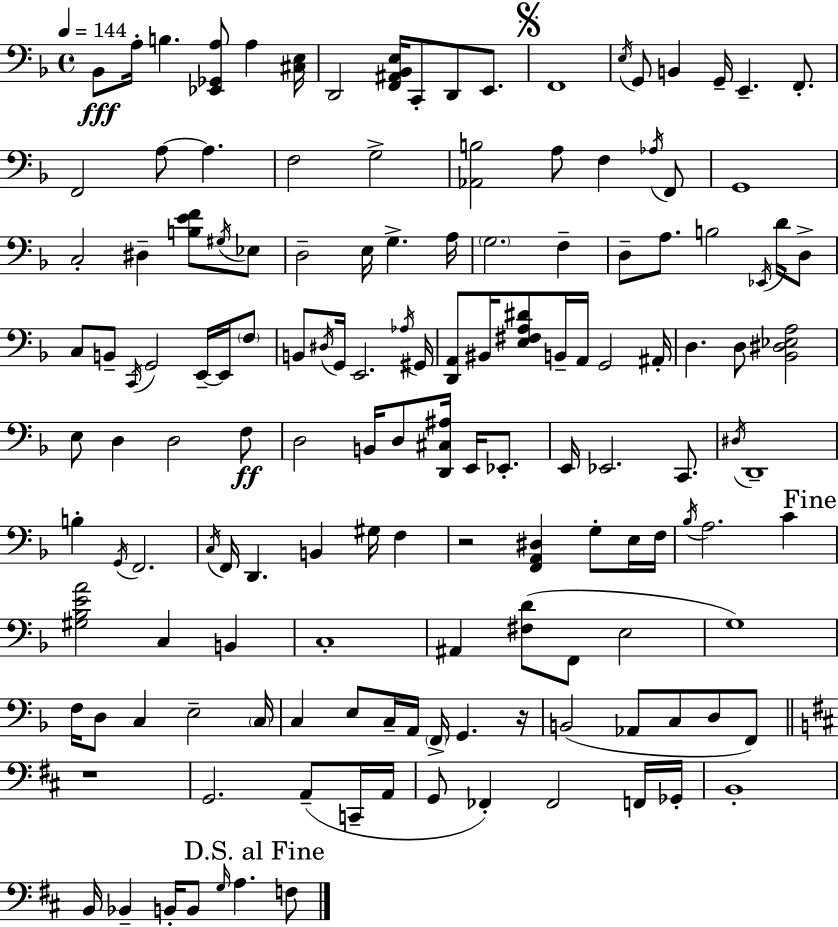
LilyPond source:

{
  \clef bass
  \time 4/4
  \defaultTimeSignature
  \key f \major
  \tempo 4 = 144
  bes,8\fff a16-. b4. <ees, ges, a>8 a4 <cis e>16 | d,2 <f, ais, bes, e>16 c,8-. d,8 e,8. | \mark \markup { \musicglyph "scripts.segno" } f,1 | \acciaccatura { e16 } g,8 b,4 g,16-- e,4.-- f,8.-. | \break f,2 a8~ a4. | f2 g2-> | <aes, b>2 a8 f4 \acciaccatura { aes16 } f,8 | g,1 | \break c2-. dis4-- <b e' f'>8 \acciaccatura { gis16 } ees8 | d2-- e16 g4.-> a16 | \parenthesize g2. f4-- | d8-- a8. b2 \acciaccatura { ees,16 } d'16 d8-> | \break c8 b,8-- \acciaccatura { c,16 } g,2 e,16--~ e,16 \parenthesize f8 | b,8 \acciaccatura { dis16 } g,16 e,2. \acciaccatura { aes16 } gis,16 | <d, a,>8 bis,16 <e fis a dis'>8 b,16-- a,16 g,2 ais,16-. | d4. d8 <bes, dis ees a>2 | \break e8 d4 d2 f8\ff | d2 b,16 d8 <d, cis ais>16 e,16 ees,8.-. | e,16 ees,2. c,8. | \acciaccatura { dis16 } d,1-- | \break b4-. \acciaccatura { g,16 } f,2. | \acciaccatura { c16 } f,16 d,4. b,4 gis16 f4 | r2 <f, a, dis>4 g8-. e16 f16 | \acciaccatura { bes16 } a2. c'4 | \break \once \override Score.RehearsalMark.break-visibility = #begin-of-line-invisible \once \override Score.RehearsalMark.self-alignment-X = #RIGHT \mark "Fine" <gis bes e' a'>2 c4 b,4 | c1-. | ais,4 <fis d'>8( f,8 e2 | g1) | \break f16 d8 c4 e2-- \parenthesize c16 | c4 e8 c16-- a,16 \parenthesize f,16-> g,4. r16 | b,2( aes,8 c8 d8 f,8) | \bar "||" \break \key d \major r1 | g,2. a,8--( c,16-- a,16 | g,8 fes,4-.) fes,2 f,16 ges,16-. | b,1-. | \break b,16 bes,4-- b,16-. b,8 \grace { g16 } a4. f8 | \once \override Score.RehearsalMark.break-visibility = #begin-of-line-invisible \once \override Score.RehearsalMark.self-alignment-X = #RIGHT \mark "D.S. al Fine" \bar "|."
}